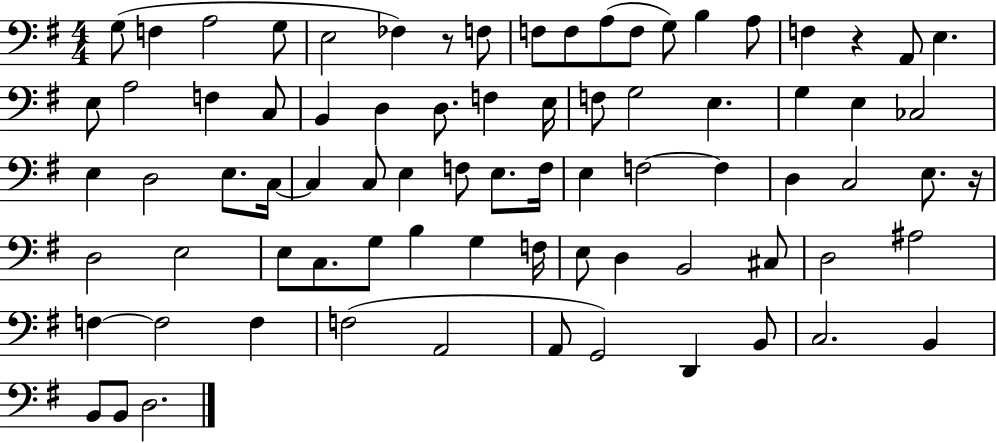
{
  \clef bass
  \numericTimeSignature
  \time 4/4
  \key g \major
  g8( f4 a2 g8 | e2 fes4) r8 f8 | f8 f8 a8( f8 g8) b4 a8 | f4 r4 a,8 e4. | \break e8 a2 f4 c8 | b,4 d4 d8. f4 e16 | f8 g2 e4. | g4 e4 ces2 | \break e4 d2 e8. c16~ | c4 c8 e4 f8 e8. f16 | e4 f2~ f4 | d4 c2 e8. r16 | \break d2 e2 | e8 c8. g8 b4 g4 f16 | e8 d4 b,2 cis8 | d2 ais2 | \break f4~ f2 f4 | f2( a,2 | a,8 g,2) d,4 b,8 | c2. b,4 | \break b,8 b,8 d2. | \bar "|."
}